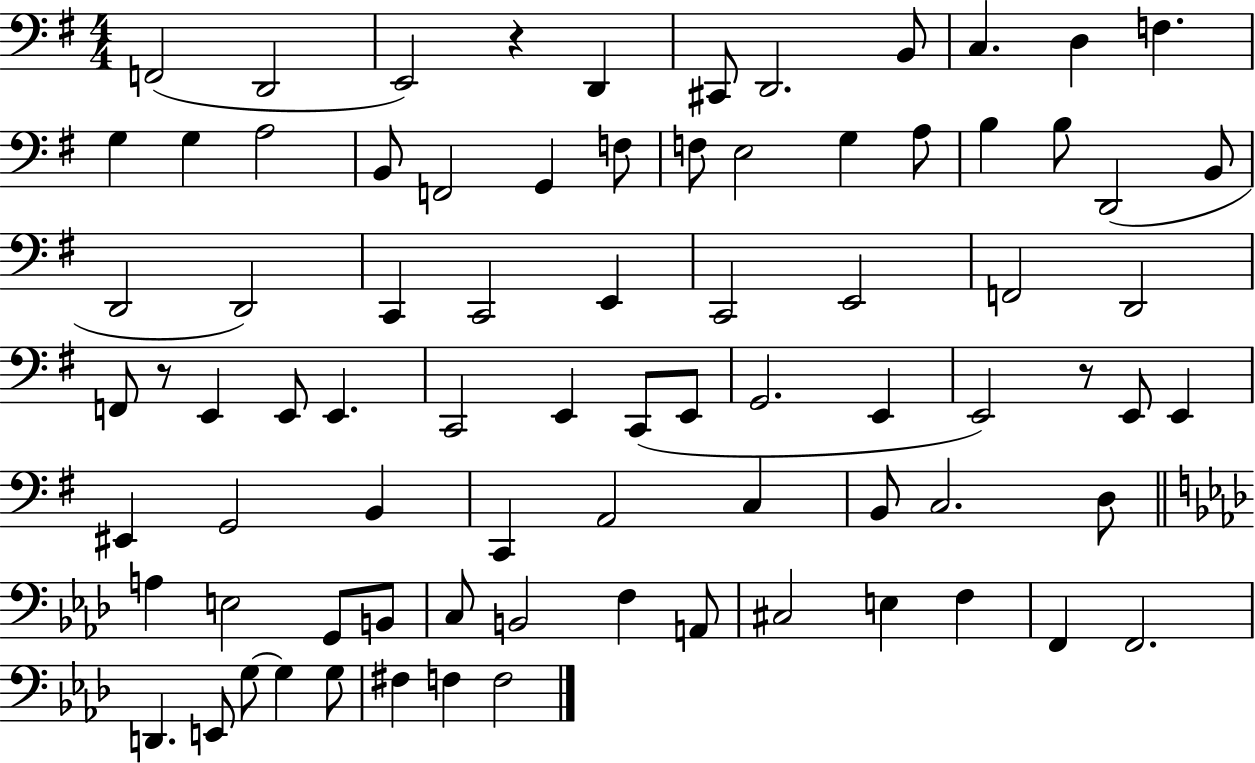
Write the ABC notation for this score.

X:1
T:
M:4/4
L:1/8
K:G clef=bass
(=F,,4 D,,4 | E,,4) z2 D,,2 | ^C,, D,,6 B,, | C,3 D,2 =F,3 |
G,2 G,2 A,4 | B,, =F,,4 G,,2 =F, | =F, E,4 G,2 A, | B,2 B, (D,,4 B,, |
D,,4 D,,4) | C,,2 C,,4 E,,2 | C,,4 E,,4 | =F,,4 D,,4 |
=F,, z E,,2 E,, E,,3 | C,,4 E,,2 (C,, E,, | G,,6 E,,2 | E,,4) z E,, E,,2 |
^E,,2 G,,4 B,,2 | C,,2 A,,4 C,2 | B,, C,6 D, ||
K:Fm clef=bass
=A,2 =E,4 G,, =B,, | C, =B,,4 F,2 =A,, | ^C,4 =E,2 F,2 | F,,2 F,,6 |
=D,,3 =E,, G,- G,2 G, | ^F,2 =F,2 =F,4 |]